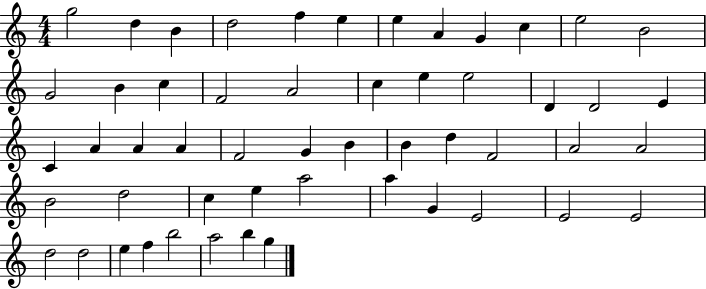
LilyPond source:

{
  \clef treble
  \numericTimeSignature
  \time 4/4
  \key c \major
  g''2 d''4 b'4 | d''2 f''4 e''4 | e''4 a'4 g'4 c''4 | e''2 b'2 | \break g'2 b'4 c''4 | f'2 a'2 | c''4 e''4 e''2 | d'4 d'2 e'4 | \break c'4 a'4 a'4 a'4 | f'2 g'4 b'4 | b'4 d''4 f'2 | a'2 a'2 | \break b'2 d''2 | c''4 e''4 a''2 | a''4 g'4 e'2 | e'2 e'2 | \break d''2 d''2 | e''4 f''4 b''2 | a''2 b''4 g''4 | \bar "|."
}